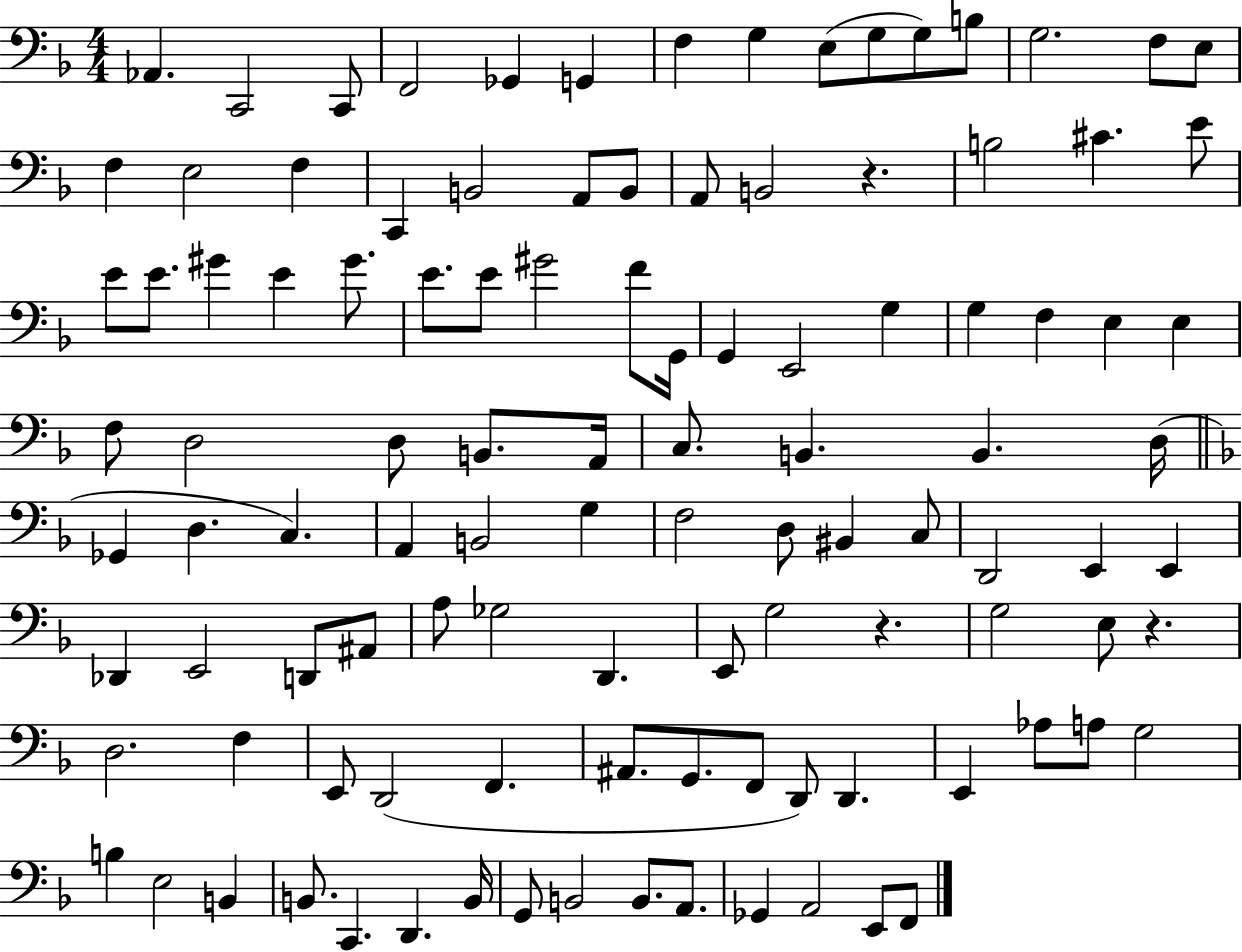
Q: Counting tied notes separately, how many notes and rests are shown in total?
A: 109